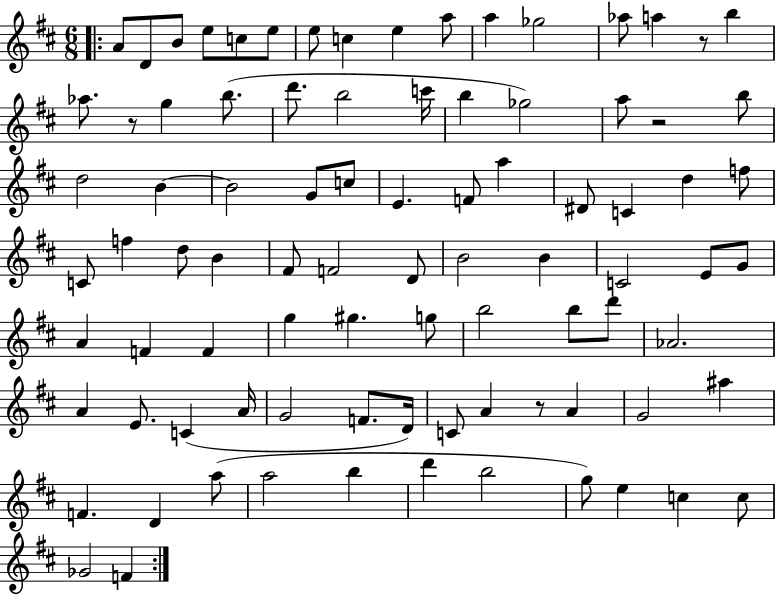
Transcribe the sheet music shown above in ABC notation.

X:1
T:
M:6/8
L:1/8
K:D
|: A D B e =c e | e =c2 e2 a | a2 _g4 | _a =a2 z b2 |
_a3/2 z g2 (b3/2 | d'3/2 b4 =c'/2 | b2 _g4) | a z4 b |
d4 B2- | B4 G =c | E3 =F a2 | ^D =C2 =d2 =f |
=C =f2 d B2 | F =F4 D | B4 B2 | =C4 E G |
A2 =F2 =F2 | g2 ^g3 =g | b4 b d' | _A6 |
A2 E3/2 (=C2 A/2 | G4 =F3/2 D/2) | =C A2 z A2 | G4 ^a2 |
=F3 D2 (a | a4 b2 | d'2 b4 | g) e2 =c2 =c |
_G4 =F2 :|